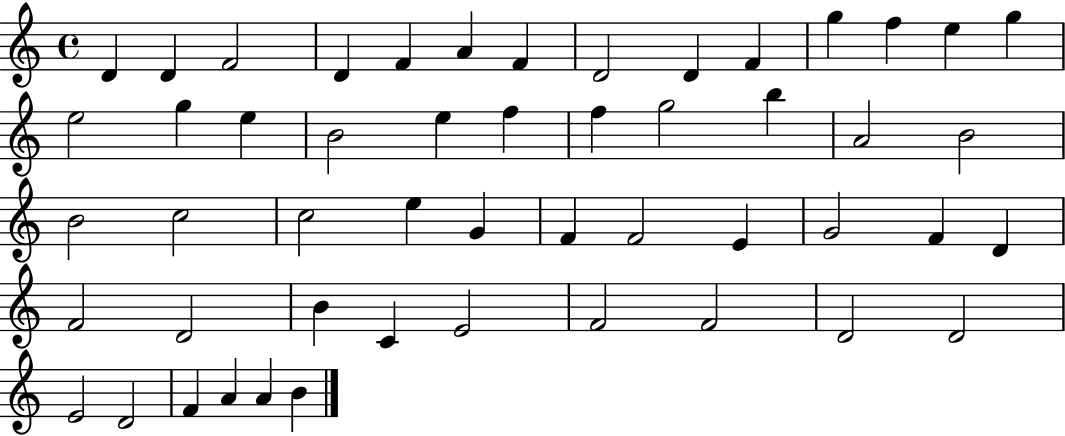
X:1
T:
M:C
L:1/8
K:C
D2 D2 F4 | D2 F2 A2 F2 | D4 D2 F2 | g2 f2 e2 g2 |
e4 g2 e2 | B4 e2 f2 | f2 g4 b2 | A4 B4 |
B4 c4 | c4 e2 G2 | F2 F4 E2 | G4 F2 D2 |
F4 D4 | B2 C2 E4 | F4 F4 | D4 D4 |
E4 D4 | F2 A2 A2 B2 |]